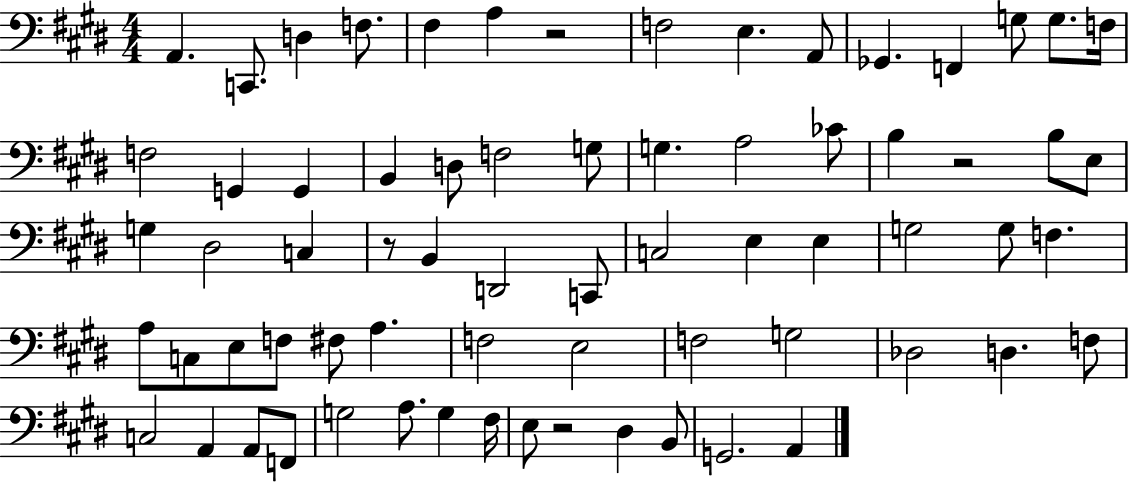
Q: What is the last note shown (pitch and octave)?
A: A2